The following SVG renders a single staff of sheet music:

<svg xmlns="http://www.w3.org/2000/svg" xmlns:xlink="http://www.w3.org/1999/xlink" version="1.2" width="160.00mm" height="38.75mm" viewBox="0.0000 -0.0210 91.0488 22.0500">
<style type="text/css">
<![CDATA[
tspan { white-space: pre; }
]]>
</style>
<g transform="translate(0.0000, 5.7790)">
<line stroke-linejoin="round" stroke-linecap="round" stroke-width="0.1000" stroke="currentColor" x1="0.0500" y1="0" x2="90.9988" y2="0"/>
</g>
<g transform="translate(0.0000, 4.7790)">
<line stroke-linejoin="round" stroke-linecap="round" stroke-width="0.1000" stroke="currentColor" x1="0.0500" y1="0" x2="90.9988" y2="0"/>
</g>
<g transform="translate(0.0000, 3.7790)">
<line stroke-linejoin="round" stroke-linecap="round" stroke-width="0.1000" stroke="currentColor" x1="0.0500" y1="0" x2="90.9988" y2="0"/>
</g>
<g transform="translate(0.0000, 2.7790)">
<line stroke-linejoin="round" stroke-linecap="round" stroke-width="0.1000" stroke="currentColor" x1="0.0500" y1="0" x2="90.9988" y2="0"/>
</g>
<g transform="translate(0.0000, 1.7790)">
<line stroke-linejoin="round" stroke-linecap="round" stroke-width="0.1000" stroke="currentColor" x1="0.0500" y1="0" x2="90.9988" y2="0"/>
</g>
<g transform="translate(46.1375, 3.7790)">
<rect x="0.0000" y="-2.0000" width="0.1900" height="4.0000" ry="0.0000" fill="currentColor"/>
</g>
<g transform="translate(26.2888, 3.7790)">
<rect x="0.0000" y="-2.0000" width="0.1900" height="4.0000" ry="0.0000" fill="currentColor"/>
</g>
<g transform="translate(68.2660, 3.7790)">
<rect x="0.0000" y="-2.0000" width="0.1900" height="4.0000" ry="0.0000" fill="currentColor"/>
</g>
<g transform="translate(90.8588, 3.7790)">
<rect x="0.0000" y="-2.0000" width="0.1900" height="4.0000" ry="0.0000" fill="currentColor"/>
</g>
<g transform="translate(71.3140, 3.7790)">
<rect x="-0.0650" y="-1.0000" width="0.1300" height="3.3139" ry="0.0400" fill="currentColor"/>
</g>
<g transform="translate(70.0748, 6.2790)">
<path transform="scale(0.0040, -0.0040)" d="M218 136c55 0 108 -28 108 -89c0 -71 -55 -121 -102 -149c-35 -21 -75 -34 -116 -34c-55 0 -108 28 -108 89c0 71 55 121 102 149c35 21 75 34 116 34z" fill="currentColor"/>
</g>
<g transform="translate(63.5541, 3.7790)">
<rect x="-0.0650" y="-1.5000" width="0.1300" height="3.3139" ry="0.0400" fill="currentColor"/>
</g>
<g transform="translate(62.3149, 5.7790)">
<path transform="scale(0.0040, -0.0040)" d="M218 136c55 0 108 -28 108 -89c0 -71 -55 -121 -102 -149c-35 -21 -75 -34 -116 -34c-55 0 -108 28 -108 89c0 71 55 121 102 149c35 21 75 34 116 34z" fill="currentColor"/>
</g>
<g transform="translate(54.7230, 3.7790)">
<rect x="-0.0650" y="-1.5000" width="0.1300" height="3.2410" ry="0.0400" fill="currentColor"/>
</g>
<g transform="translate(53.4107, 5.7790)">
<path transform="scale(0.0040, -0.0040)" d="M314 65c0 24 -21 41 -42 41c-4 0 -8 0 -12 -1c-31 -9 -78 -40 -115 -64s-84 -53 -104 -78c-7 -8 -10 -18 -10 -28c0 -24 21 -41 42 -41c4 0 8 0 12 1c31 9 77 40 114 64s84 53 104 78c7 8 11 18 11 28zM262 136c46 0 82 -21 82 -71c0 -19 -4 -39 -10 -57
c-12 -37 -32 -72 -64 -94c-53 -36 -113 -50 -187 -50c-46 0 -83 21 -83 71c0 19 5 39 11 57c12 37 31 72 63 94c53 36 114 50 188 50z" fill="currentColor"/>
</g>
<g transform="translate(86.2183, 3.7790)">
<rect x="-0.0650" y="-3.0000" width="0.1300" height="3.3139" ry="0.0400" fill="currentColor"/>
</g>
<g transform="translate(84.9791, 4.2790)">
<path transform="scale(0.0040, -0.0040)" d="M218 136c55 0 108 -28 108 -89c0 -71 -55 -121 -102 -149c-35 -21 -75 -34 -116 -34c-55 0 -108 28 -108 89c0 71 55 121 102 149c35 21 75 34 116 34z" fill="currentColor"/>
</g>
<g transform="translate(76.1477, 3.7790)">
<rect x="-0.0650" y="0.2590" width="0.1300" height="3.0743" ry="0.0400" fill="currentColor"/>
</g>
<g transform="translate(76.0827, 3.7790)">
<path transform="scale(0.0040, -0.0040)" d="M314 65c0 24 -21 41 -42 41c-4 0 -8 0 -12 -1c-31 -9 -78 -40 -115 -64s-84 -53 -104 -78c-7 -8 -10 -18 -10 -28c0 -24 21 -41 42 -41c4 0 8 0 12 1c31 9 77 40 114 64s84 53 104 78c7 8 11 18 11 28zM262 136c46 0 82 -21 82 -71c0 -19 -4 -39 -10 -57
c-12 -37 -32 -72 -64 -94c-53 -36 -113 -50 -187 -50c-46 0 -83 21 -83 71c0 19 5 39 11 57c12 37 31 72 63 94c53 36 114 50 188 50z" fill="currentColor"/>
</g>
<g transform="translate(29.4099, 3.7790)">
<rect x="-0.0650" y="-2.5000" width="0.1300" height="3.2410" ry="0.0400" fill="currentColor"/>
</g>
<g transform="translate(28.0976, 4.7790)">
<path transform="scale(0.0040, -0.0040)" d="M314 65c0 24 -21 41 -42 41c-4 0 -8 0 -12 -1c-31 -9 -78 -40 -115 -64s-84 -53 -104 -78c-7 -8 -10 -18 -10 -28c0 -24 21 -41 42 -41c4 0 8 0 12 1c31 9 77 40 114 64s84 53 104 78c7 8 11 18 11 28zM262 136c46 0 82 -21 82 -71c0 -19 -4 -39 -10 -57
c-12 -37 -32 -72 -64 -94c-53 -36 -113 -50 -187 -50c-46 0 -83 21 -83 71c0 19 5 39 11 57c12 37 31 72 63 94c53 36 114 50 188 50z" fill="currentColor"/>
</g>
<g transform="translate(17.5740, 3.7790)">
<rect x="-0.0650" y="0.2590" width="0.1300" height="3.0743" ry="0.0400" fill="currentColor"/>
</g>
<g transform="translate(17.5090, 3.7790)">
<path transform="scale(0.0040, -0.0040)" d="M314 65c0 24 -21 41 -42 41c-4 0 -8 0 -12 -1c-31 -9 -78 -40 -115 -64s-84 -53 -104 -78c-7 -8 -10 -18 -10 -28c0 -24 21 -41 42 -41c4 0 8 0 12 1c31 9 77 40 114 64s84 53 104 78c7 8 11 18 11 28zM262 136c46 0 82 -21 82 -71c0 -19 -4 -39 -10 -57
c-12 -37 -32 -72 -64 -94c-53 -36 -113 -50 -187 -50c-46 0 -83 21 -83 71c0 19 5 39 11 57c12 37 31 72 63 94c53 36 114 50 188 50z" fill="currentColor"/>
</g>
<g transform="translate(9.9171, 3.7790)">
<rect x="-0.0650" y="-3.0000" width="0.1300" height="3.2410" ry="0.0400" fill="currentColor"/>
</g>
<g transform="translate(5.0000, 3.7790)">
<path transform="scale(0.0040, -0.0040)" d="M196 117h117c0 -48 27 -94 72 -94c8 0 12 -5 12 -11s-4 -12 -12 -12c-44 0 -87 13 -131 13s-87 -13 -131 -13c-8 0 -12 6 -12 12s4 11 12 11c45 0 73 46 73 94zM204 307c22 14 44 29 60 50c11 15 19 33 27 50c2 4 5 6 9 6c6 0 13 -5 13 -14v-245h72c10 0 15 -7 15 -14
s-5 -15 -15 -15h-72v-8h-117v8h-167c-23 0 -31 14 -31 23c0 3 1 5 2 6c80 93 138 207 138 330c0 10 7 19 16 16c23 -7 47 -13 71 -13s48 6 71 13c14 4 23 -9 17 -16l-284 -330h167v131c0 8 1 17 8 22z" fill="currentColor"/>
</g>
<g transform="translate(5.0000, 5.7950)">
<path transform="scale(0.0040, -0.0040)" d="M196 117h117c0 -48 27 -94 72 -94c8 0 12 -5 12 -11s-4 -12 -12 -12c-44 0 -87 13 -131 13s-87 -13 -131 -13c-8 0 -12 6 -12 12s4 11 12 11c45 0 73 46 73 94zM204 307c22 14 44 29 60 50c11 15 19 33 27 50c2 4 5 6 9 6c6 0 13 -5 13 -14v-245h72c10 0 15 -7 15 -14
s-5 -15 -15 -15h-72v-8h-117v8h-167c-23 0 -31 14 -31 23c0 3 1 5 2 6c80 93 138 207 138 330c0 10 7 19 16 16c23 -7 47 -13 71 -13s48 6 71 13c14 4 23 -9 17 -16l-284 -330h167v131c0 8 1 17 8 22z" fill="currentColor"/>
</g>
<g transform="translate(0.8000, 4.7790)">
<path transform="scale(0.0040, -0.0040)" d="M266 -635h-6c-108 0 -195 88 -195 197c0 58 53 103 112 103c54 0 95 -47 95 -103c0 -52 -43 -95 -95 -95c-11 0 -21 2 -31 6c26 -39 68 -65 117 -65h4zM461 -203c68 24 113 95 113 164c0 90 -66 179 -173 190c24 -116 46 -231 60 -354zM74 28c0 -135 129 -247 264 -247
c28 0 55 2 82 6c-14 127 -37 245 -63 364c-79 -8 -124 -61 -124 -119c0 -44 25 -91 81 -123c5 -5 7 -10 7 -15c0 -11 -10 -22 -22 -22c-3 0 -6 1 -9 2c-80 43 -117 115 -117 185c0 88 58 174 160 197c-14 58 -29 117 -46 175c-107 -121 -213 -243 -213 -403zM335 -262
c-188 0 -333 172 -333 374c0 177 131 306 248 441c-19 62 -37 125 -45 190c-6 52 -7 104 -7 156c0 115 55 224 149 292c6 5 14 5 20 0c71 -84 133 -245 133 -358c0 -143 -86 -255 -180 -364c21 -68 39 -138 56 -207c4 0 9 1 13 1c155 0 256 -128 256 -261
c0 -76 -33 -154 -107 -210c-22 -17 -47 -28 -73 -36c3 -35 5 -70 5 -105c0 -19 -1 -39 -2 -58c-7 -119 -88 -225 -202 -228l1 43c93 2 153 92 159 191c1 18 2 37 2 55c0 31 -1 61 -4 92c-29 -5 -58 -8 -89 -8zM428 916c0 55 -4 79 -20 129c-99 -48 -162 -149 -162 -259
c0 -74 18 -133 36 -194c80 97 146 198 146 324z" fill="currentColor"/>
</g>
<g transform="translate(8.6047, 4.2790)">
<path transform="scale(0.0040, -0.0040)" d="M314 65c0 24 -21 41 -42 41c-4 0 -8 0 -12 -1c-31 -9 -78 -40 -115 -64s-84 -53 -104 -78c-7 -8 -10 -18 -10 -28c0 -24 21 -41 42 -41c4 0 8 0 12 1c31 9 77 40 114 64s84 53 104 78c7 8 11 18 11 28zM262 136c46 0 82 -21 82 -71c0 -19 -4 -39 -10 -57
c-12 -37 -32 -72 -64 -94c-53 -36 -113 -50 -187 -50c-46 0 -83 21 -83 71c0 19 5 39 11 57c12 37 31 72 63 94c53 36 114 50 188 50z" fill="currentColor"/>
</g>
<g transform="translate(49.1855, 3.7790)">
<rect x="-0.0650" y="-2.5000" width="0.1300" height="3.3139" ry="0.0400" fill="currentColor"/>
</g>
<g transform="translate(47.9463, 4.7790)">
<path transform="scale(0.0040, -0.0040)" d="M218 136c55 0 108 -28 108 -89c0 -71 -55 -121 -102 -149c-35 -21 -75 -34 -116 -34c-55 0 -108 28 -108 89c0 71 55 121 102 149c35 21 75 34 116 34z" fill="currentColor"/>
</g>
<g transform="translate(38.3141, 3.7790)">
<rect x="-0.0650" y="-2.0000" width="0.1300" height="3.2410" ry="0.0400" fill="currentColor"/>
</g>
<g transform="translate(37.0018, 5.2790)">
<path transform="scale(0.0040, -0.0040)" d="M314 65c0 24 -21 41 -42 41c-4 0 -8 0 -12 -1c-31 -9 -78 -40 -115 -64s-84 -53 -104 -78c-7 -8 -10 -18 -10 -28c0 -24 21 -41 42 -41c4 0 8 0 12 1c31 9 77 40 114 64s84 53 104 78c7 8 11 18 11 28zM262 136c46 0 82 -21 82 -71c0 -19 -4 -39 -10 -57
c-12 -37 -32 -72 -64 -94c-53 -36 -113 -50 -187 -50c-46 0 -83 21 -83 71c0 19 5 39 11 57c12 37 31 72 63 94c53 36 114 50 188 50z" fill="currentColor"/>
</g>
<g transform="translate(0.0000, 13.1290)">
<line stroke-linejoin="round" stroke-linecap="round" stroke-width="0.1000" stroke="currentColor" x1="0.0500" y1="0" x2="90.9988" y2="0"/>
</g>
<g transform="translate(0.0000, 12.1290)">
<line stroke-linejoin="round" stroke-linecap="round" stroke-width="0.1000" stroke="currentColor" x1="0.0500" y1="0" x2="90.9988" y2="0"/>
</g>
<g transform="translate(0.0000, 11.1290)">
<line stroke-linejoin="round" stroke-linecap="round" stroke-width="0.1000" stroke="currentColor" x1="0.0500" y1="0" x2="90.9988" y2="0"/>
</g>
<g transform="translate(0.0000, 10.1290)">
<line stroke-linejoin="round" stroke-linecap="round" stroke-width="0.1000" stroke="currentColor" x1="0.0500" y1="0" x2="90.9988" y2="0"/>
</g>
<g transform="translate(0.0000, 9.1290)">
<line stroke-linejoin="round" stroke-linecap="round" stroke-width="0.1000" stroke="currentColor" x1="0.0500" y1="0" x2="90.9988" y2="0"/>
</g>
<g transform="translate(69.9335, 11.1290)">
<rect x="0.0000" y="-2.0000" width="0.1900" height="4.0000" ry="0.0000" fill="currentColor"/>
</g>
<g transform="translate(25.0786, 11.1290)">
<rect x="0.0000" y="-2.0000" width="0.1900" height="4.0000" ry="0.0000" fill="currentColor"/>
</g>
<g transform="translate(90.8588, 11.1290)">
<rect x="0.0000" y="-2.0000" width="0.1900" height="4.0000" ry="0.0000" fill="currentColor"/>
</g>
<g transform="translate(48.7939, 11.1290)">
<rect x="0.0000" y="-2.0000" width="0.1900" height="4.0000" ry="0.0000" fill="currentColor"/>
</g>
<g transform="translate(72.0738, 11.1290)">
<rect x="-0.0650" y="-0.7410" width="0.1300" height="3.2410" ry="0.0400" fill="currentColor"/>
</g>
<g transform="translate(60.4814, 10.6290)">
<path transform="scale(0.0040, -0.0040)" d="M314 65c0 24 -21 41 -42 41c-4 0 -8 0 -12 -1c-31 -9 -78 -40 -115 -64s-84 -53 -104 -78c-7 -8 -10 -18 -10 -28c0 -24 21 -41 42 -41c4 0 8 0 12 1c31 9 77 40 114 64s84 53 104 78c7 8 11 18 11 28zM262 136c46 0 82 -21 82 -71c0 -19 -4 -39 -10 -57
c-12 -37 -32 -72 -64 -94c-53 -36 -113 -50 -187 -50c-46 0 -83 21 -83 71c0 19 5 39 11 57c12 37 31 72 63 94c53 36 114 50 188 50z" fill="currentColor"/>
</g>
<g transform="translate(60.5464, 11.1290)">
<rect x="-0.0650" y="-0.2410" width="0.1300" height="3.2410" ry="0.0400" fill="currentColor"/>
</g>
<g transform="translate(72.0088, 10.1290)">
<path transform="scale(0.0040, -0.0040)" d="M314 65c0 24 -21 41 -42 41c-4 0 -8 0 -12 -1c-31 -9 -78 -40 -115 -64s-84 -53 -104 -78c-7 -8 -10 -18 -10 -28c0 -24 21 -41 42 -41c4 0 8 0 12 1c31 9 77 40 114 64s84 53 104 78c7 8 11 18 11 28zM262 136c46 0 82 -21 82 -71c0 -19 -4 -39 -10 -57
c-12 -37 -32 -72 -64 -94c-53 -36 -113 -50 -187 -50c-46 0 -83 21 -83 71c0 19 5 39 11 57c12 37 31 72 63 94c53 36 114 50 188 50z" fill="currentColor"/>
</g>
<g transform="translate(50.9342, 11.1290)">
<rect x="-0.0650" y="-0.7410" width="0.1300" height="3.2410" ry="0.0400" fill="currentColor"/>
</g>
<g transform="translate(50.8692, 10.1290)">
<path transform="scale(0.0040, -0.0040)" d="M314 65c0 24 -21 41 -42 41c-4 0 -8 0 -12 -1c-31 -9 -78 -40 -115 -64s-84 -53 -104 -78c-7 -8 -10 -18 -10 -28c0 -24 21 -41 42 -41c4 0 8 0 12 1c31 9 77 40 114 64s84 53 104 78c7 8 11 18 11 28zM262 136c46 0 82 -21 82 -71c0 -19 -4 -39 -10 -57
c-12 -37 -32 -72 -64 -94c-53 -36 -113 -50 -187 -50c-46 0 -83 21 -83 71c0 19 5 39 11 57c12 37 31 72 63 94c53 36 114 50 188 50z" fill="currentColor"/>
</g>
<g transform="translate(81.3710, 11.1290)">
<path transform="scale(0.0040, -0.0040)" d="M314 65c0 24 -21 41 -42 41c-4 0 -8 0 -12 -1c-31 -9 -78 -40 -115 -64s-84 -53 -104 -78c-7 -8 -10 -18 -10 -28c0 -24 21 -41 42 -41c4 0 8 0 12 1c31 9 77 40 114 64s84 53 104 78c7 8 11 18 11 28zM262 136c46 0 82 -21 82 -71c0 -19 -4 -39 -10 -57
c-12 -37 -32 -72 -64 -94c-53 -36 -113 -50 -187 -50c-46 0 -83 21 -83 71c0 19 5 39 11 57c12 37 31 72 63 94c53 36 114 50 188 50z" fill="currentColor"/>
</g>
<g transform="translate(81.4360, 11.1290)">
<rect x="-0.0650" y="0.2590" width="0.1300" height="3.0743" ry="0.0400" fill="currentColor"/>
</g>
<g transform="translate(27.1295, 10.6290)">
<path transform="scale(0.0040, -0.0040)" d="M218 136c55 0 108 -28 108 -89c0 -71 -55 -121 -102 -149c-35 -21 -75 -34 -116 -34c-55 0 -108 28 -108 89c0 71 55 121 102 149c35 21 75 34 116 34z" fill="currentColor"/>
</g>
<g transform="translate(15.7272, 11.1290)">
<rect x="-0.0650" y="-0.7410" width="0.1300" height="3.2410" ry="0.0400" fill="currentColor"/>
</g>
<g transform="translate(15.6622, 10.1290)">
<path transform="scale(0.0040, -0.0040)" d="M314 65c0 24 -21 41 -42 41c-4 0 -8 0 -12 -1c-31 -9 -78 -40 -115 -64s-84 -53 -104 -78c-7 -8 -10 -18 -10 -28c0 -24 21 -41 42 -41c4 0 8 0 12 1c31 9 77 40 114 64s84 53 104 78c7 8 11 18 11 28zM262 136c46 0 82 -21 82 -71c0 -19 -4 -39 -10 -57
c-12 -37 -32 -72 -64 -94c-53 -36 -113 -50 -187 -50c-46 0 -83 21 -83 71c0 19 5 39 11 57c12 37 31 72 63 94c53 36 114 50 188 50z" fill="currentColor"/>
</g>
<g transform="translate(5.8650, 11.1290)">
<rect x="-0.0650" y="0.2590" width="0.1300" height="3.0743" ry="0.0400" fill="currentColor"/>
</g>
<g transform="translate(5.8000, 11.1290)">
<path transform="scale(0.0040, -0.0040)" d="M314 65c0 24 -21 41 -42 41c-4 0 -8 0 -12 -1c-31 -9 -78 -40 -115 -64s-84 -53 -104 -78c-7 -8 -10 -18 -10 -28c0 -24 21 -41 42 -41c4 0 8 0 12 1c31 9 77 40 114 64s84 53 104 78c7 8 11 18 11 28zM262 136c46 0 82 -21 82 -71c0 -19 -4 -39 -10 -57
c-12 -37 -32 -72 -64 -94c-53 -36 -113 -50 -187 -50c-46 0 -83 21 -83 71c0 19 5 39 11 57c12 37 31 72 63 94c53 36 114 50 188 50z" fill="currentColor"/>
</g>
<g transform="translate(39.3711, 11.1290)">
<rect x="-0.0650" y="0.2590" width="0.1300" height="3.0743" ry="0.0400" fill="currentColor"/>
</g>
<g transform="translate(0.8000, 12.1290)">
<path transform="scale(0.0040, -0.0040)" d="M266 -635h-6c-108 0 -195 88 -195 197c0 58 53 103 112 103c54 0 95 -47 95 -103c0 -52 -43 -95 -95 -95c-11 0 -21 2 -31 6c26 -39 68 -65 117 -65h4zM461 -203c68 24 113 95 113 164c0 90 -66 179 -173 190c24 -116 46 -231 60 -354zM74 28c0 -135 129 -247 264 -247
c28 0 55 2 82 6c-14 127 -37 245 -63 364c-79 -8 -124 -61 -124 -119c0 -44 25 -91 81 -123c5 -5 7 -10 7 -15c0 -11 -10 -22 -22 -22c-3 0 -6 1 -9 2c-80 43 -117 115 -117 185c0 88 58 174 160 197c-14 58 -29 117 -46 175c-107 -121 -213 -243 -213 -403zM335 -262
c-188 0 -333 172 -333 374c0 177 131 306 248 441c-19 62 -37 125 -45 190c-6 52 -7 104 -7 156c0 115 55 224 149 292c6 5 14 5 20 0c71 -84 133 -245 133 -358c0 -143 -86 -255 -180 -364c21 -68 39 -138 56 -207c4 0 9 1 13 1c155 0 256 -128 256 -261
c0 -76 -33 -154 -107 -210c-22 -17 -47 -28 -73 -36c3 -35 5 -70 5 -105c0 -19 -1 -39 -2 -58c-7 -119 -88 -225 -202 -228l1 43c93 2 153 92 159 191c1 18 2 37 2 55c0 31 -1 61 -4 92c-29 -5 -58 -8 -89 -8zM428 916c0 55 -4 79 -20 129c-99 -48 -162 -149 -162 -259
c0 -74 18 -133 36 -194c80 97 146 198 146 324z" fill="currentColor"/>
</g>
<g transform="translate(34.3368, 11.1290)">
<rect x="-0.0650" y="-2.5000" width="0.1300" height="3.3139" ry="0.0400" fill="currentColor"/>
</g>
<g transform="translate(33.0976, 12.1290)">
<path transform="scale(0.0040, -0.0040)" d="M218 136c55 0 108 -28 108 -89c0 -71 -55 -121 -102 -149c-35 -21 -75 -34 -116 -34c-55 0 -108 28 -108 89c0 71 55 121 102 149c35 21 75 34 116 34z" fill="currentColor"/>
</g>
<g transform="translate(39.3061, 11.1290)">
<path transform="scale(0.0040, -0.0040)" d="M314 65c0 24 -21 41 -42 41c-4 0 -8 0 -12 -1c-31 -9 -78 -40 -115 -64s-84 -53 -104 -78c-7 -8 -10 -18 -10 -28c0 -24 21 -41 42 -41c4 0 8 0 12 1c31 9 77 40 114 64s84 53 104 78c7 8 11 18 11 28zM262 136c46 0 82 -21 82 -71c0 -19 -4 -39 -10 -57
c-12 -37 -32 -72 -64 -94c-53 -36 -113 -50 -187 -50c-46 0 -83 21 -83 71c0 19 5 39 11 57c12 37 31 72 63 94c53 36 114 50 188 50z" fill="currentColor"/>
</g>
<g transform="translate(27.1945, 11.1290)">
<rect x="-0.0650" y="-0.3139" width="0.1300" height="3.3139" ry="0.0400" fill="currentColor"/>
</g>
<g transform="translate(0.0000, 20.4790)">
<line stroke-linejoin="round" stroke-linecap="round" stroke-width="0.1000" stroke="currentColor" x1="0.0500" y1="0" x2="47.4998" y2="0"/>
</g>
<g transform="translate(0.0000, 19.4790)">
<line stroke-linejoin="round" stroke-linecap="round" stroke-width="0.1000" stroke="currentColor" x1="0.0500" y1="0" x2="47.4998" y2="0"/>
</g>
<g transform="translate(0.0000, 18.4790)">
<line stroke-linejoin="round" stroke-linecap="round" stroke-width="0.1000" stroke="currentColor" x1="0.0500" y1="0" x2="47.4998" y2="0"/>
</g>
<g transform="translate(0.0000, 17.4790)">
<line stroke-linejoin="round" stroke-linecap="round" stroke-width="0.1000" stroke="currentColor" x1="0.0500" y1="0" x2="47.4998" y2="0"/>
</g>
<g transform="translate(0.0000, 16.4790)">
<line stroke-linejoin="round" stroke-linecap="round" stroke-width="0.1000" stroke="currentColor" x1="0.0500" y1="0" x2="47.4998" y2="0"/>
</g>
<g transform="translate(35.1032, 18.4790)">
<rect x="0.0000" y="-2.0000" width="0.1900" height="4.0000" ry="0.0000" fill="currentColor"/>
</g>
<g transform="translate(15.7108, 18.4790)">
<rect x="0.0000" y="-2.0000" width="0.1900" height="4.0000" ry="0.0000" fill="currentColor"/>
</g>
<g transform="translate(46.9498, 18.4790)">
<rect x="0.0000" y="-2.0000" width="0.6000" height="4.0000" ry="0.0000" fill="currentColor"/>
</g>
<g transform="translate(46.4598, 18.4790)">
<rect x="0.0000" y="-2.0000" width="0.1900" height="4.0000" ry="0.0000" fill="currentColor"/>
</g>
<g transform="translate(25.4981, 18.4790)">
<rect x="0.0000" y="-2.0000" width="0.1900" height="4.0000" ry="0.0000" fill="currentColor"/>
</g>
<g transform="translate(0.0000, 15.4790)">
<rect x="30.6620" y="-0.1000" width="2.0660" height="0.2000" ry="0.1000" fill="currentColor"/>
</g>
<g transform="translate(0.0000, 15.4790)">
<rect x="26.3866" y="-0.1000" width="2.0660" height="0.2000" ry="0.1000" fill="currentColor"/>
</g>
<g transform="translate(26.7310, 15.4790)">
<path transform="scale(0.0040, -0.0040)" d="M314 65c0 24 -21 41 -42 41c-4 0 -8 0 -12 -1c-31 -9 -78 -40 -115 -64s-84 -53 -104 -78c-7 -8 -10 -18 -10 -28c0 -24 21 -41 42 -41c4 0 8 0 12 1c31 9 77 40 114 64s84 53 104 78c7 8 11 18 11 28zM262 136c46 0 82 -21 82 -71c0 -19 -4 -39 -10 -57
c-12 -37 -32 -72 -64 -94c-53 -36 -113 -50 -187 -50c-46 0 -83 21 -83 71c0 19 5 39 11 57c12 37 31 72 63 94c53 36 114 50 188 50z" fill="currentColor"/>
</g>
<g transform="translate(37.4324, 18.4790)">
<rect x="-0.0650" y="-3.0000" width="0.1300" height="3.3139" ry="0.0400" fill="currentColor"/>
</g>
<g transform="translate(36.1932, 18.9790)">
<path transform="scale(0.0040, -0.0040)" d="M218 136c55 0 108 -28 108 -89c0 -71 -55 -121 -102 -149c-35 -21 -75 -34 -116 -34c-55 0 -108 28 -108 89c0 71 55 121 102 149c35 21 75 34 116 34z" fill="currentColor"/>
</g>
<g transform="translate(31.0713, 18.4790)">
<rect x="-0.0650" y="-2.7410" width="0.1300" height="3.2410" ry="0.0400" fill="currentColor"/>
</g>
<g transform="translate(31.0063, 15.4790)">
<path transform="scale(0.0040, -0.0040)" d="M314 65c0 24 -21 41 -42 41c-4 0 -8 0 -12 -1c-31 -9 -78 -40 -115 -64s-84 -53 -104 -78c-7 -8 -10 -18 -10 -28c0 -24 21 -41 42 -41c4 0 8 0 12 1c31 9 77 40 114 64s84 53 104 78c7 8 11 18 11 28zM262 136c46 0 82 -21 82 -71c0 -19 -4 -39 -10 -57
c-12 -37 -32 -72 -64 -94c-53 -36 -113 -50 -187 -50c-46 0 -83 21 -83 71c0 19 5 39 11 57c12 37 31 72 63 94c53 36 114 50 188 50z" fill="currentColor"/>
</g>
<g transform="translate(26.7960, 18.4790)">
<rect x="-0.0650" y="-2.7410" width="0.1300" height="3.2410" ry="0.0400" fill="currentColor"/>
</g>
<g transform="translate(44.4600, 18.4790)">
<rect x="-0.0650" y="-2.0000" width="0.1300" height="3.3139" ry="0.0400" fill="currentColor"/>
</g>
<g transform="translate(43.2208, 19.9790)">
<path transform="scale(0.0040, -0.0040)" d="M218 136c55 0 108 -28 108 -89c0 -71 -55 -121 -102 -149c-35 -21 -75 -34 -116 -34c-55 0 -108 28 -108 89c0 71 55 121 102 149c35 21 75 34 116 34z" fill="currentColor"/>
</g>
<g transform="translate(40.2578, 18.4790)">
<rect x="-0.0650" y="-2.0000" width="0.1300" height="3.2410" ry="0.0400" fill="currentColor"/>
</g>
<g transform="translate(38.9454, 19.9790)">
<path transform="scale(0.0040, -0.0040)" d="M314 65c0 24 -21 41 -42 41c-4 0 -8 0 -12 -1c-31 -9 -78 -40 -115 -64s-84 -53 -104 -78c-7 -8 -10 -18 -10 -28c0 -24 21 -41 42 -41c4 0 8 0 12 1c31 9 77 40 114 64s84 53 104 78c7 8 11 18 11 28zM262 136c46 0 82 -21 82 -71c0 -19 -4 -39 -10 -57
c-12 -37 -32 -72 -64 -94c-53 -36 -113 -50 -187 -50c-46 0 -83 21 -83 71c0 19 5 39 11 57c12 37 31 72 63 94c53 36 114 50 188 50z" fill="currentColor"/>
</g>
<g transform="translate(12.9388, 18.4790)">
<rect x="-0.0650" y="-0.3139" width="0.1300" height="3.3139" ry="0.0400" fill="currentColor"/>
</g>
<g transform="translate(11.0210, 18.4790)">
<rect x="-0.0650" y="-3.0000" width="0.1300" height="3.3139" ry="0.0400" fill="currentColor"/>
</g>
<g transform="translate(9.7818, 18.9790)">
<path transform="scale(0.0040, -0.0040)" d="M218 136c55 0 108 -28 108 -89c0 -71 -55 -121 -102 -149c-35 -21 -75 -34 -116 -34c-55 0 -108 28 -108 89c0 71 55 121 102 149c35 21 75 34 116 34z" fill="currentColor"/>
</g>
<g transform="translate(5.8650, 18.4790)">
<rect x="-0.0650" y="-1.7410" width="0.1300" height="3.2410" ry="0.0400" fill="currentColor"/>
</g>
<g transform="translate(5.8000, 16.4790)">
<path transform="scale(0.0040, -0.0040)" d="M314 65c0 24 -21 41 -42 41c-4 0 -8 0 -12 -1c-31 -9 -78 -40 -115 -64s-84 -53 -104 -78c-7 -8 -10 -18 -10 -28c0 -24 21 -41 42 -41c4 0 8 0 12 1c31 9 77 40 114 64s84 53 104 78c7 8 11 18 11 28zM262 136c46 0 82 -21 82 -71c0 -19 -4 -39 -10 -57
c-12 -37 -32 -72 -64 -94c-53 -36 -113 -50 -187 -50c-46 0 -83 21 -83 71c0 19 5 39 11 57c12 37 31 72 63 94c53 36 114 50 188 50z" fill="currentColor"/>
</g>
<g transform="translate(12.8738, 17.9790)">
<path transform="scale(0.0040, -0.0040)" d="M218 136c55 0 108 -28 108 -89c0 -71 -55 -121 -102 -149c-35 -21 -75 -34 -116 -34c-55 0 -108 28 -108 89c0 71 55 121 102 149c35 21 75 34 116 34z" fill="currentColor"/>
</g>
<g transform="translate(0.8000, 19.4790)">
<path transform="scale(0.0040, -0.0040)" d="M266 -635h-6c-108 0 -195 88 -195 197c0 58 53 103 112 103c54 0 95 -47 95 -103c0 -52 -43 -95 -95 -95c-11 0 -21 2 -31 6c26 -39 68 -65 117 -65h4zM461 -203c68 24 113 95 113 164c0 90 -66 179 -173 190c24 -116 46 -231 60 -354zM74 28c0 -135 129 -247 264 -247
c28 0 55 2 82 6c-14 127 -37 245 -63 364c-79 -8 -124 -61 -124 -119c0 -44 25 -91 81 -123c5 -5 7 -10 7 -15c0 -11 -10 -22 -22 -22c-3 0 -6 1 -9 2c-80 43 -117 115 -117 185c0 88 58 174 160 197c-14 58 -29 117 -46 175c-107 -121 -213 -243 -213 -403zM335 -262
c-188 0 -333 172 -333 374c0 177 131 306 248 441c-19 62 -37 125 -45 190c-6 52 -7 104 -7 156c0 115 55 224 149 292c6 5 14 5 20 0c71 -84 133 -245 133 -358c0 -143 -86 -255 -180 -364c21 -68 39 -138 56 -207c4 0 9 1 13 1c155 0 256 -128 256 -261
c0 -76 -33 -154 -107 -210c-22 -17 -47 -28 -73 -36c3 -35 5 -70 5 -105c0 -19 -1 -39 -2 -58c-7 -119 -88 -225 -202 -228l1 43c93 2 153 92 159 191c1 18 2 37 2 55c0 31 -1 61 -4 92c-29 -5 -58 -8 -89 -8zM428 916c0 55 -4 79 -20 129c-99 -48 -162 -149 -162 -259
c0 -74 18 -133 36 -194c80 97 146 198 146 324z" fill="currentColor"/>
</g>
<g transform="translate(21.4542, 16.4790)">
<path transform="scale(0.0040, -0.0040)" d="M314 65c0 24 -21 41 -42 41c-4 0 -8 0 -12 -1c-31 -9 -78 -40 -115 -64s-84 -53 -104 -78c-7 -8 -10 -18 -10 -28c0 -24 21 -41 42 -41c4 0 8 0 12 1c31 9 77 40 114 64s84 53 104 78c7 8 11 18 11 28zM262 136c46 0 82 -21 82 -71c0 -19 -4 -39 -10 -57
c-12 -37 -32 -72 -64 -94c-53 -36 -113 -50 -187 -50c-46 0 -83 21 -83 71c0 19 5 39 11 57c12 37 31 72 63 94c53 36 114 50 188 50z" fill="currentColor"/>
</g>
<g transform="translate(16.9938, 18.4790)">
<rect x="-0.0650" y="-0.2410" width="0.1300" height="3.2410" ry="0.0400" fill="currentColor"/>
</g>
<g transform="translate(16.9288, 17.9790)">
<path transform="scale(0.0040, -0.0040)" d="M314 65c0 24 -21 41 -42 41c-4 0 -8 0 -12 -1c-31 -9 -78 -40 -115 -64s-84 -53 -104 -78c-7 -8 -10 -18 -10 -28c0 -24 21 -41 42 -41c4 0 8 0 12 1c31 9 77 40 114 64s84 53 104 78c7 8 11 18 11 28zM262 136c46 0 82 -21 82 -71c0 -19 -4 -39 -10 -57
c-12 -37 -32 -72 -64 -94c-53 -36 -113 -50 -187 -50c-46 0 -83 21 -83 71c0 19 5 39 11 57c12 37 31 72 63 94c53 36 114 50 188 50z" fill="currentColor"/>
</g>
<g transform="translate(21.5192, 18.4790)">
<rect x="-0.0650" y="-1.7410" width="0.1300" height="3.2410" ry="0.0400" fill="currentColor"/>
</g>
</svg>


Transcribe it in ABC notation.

X:1
T:
M:4/4
L:1/8
K:C
A4 B4 | G4 F4 | G2 E4 E2 | D2 B4 A2 |
B4 d4 | c2 G2 B4 | d4 c4 | d4 B4 |
f4 A2 c2 | c4 f4 | a4 a4 | A2 F4 F2 |]